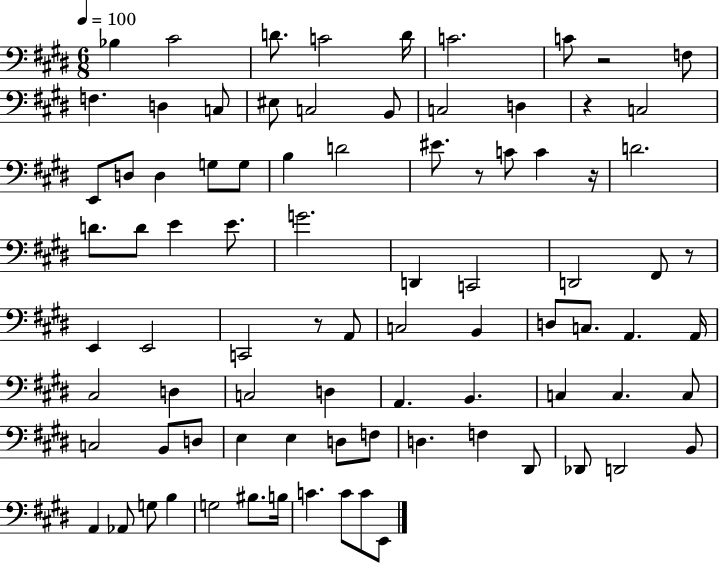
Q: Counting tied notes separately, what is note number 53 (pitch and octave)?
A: B2